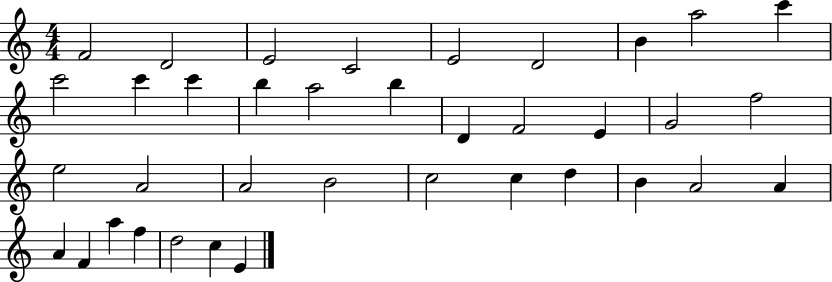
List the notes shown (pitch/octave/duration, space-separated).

F4/h D4/h E4/h C4/h E4/h D4/h B4/q A5/h C6/q C6/h C6/q C6/q B5/q A5/h B5/q D4/q F4/h E4/q G4/h F5/h E5/h A4/h A4/h B4/h C5/h C5/q D5/q B4/q A4/h A4/q A4/q F4/q A5/q F5/q D5/h C5/q E4/q